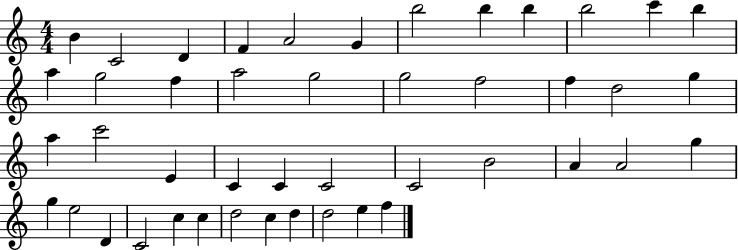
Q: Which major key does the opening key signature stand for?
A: C major